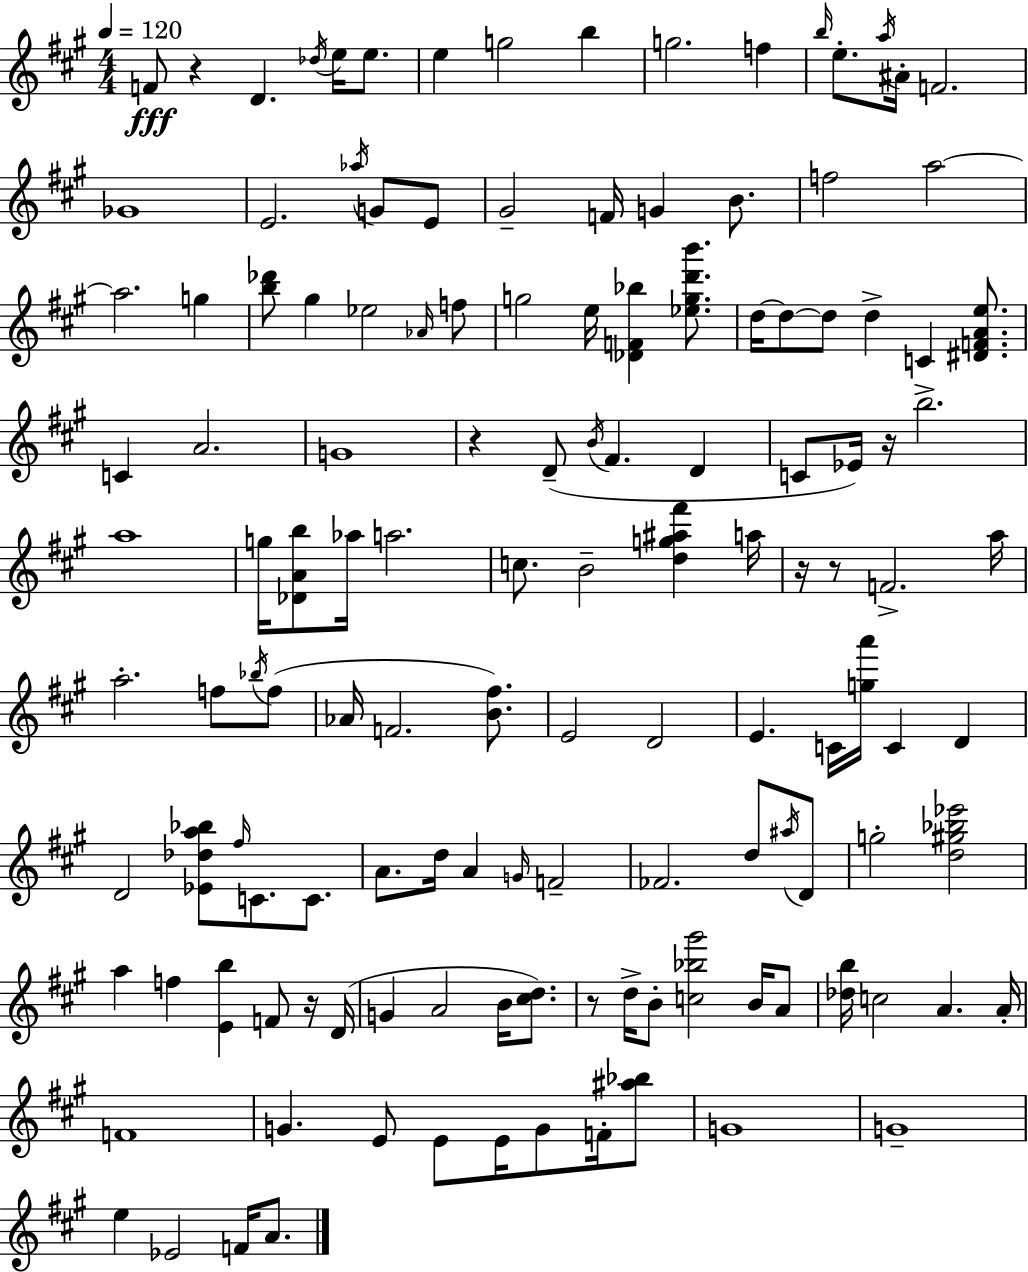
{
  \clef treble
  \numericTimeSignature
  \time 4/4
  \key a \major
  \tempo 4 = 120
  f'8\fff r4 d'4. \acciaccatura { des''16 } e''16 e''8. | e''4 g''2 b''4 | g''2. f''4 | \grace { b''16 } e''8.-. \acciaccatura { a''16 } ais'16-. f'2. | \break ges'1 | e'2. \acciaccatura { aes''16 } g'8 e'8 | gis'2-- f'16 g'4 b'8. | f''2 a''2~ | \break a''2. g''4 | <b'' des'''>8 gis''4 ees''2 \grace { aes'16 } f''8 | g''2 e''16 <des' f' bes''>4 <ees'' g'' d''' b'''>8. | d''16~ d''8~ d''8 d''4-> c'4 <dis' f' a' e''>8. | \break c'4 a'2. | g'1 | r4 d'8--( \acciaccatura { b'16 } fis'4. d'4 | c'8 ees'16) r16 b''2.-> | \break a''1 | g''16 <des' a' b''>8 aes''16 a''2. | c''8. b'2-- <d'' g'' ais'' fis'''>4 a''16 | r16 r8 f'2.-> a''16 | \break a''2.-. f''8 \acciaccatura { bes''16 } f''8( | aes'16 f'2. <b' fis''>8.) | e'2 d'2 | e'4. c'16 <g'' a'''>16 c'4 d'4 | \break d'2 <ees' des'' a'' bes''>8 \grace { fis''16 } c'8. c'8. | a'8. d''16 a'4 \grace { g'16 } f'2-- | fes'2. d''8 \acciaccatura { ais''16 } d'8 | g''2-. <d'' gis'' bes'' ees'''>2 | \break a''4 f''4 <e' b''>4 f'8 r16 d'16( | g'4 a'2 b'16 <cis'' d''>8.) | r8 d''16-> b'8-. <c'' bes'' gis'''>2 b'16 a'8 | <des'' b''>16 c''2 a'4. a'16-. | \break f'1 | g'4. e'8 e'8 e'16 g'8 f'16-. <ais'' bes''>8 | g'1 | g'1-- | \break e''4 ees'2 f'16 a'8. | \bar "|."
}